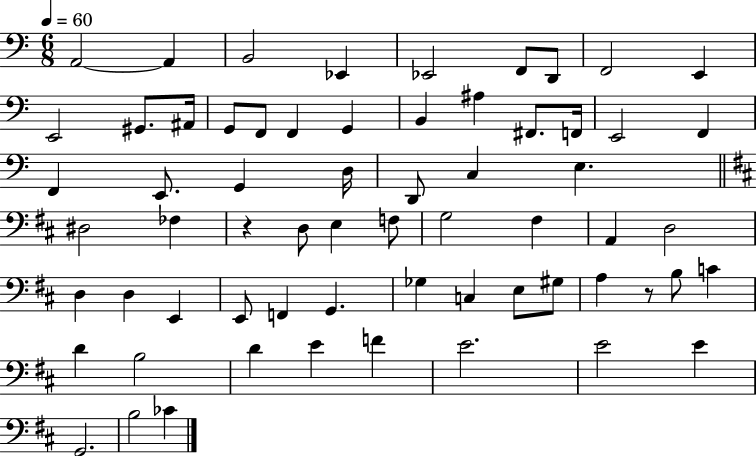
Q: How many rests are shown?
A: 2